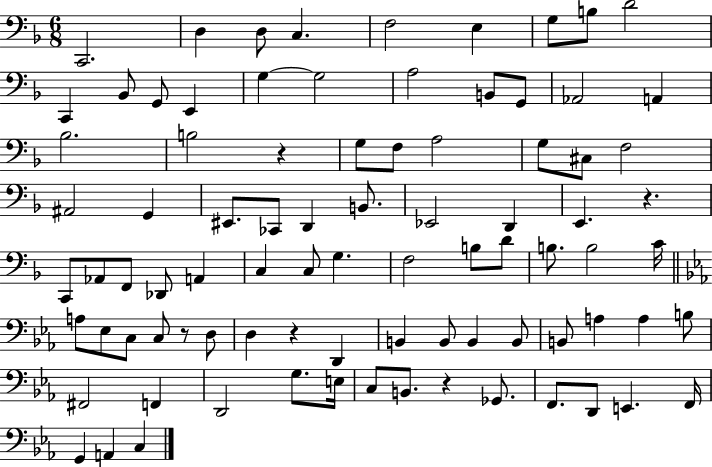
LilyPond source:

{
  \clef bass
  \numericTimeSignature
  \time 6/8
  \key f \major
  c,2. | d4 d8 c4. | f2 e4 | g8 b8 d'2 | \break c,4 bes,8 g,8 e,4 | g4~ g2 | a2 b,8 g,8 | aes,2 a,4 | \break bes2. | b2 r4 | g8 f8 a2 | g8 cis8 f2 | \break ais,2 g,4 | eis,8. ces,8 d,4 b,8. | ees,2 d,4 | e,4. r4. | \break c,8 aes,8 f,8 des,8 a,4 | c4 c8 g4. | f2 b8 d'8 | b8. b2 c'16 | \break \bar "||" \break \key ees \major a8 ees8 c8 c8 r8 d8 | d4 r4 d,4 | b,4 b,8 b,4 b,8 | b,8 a4 a4 b8 | \break fis,2 f,4 | d,2 g8. e16 | c8 b,8. r4 ges,8. | f,8. d,8 e,4. f,16 | \break g,4 a,4 c4 | \bar "|."
}